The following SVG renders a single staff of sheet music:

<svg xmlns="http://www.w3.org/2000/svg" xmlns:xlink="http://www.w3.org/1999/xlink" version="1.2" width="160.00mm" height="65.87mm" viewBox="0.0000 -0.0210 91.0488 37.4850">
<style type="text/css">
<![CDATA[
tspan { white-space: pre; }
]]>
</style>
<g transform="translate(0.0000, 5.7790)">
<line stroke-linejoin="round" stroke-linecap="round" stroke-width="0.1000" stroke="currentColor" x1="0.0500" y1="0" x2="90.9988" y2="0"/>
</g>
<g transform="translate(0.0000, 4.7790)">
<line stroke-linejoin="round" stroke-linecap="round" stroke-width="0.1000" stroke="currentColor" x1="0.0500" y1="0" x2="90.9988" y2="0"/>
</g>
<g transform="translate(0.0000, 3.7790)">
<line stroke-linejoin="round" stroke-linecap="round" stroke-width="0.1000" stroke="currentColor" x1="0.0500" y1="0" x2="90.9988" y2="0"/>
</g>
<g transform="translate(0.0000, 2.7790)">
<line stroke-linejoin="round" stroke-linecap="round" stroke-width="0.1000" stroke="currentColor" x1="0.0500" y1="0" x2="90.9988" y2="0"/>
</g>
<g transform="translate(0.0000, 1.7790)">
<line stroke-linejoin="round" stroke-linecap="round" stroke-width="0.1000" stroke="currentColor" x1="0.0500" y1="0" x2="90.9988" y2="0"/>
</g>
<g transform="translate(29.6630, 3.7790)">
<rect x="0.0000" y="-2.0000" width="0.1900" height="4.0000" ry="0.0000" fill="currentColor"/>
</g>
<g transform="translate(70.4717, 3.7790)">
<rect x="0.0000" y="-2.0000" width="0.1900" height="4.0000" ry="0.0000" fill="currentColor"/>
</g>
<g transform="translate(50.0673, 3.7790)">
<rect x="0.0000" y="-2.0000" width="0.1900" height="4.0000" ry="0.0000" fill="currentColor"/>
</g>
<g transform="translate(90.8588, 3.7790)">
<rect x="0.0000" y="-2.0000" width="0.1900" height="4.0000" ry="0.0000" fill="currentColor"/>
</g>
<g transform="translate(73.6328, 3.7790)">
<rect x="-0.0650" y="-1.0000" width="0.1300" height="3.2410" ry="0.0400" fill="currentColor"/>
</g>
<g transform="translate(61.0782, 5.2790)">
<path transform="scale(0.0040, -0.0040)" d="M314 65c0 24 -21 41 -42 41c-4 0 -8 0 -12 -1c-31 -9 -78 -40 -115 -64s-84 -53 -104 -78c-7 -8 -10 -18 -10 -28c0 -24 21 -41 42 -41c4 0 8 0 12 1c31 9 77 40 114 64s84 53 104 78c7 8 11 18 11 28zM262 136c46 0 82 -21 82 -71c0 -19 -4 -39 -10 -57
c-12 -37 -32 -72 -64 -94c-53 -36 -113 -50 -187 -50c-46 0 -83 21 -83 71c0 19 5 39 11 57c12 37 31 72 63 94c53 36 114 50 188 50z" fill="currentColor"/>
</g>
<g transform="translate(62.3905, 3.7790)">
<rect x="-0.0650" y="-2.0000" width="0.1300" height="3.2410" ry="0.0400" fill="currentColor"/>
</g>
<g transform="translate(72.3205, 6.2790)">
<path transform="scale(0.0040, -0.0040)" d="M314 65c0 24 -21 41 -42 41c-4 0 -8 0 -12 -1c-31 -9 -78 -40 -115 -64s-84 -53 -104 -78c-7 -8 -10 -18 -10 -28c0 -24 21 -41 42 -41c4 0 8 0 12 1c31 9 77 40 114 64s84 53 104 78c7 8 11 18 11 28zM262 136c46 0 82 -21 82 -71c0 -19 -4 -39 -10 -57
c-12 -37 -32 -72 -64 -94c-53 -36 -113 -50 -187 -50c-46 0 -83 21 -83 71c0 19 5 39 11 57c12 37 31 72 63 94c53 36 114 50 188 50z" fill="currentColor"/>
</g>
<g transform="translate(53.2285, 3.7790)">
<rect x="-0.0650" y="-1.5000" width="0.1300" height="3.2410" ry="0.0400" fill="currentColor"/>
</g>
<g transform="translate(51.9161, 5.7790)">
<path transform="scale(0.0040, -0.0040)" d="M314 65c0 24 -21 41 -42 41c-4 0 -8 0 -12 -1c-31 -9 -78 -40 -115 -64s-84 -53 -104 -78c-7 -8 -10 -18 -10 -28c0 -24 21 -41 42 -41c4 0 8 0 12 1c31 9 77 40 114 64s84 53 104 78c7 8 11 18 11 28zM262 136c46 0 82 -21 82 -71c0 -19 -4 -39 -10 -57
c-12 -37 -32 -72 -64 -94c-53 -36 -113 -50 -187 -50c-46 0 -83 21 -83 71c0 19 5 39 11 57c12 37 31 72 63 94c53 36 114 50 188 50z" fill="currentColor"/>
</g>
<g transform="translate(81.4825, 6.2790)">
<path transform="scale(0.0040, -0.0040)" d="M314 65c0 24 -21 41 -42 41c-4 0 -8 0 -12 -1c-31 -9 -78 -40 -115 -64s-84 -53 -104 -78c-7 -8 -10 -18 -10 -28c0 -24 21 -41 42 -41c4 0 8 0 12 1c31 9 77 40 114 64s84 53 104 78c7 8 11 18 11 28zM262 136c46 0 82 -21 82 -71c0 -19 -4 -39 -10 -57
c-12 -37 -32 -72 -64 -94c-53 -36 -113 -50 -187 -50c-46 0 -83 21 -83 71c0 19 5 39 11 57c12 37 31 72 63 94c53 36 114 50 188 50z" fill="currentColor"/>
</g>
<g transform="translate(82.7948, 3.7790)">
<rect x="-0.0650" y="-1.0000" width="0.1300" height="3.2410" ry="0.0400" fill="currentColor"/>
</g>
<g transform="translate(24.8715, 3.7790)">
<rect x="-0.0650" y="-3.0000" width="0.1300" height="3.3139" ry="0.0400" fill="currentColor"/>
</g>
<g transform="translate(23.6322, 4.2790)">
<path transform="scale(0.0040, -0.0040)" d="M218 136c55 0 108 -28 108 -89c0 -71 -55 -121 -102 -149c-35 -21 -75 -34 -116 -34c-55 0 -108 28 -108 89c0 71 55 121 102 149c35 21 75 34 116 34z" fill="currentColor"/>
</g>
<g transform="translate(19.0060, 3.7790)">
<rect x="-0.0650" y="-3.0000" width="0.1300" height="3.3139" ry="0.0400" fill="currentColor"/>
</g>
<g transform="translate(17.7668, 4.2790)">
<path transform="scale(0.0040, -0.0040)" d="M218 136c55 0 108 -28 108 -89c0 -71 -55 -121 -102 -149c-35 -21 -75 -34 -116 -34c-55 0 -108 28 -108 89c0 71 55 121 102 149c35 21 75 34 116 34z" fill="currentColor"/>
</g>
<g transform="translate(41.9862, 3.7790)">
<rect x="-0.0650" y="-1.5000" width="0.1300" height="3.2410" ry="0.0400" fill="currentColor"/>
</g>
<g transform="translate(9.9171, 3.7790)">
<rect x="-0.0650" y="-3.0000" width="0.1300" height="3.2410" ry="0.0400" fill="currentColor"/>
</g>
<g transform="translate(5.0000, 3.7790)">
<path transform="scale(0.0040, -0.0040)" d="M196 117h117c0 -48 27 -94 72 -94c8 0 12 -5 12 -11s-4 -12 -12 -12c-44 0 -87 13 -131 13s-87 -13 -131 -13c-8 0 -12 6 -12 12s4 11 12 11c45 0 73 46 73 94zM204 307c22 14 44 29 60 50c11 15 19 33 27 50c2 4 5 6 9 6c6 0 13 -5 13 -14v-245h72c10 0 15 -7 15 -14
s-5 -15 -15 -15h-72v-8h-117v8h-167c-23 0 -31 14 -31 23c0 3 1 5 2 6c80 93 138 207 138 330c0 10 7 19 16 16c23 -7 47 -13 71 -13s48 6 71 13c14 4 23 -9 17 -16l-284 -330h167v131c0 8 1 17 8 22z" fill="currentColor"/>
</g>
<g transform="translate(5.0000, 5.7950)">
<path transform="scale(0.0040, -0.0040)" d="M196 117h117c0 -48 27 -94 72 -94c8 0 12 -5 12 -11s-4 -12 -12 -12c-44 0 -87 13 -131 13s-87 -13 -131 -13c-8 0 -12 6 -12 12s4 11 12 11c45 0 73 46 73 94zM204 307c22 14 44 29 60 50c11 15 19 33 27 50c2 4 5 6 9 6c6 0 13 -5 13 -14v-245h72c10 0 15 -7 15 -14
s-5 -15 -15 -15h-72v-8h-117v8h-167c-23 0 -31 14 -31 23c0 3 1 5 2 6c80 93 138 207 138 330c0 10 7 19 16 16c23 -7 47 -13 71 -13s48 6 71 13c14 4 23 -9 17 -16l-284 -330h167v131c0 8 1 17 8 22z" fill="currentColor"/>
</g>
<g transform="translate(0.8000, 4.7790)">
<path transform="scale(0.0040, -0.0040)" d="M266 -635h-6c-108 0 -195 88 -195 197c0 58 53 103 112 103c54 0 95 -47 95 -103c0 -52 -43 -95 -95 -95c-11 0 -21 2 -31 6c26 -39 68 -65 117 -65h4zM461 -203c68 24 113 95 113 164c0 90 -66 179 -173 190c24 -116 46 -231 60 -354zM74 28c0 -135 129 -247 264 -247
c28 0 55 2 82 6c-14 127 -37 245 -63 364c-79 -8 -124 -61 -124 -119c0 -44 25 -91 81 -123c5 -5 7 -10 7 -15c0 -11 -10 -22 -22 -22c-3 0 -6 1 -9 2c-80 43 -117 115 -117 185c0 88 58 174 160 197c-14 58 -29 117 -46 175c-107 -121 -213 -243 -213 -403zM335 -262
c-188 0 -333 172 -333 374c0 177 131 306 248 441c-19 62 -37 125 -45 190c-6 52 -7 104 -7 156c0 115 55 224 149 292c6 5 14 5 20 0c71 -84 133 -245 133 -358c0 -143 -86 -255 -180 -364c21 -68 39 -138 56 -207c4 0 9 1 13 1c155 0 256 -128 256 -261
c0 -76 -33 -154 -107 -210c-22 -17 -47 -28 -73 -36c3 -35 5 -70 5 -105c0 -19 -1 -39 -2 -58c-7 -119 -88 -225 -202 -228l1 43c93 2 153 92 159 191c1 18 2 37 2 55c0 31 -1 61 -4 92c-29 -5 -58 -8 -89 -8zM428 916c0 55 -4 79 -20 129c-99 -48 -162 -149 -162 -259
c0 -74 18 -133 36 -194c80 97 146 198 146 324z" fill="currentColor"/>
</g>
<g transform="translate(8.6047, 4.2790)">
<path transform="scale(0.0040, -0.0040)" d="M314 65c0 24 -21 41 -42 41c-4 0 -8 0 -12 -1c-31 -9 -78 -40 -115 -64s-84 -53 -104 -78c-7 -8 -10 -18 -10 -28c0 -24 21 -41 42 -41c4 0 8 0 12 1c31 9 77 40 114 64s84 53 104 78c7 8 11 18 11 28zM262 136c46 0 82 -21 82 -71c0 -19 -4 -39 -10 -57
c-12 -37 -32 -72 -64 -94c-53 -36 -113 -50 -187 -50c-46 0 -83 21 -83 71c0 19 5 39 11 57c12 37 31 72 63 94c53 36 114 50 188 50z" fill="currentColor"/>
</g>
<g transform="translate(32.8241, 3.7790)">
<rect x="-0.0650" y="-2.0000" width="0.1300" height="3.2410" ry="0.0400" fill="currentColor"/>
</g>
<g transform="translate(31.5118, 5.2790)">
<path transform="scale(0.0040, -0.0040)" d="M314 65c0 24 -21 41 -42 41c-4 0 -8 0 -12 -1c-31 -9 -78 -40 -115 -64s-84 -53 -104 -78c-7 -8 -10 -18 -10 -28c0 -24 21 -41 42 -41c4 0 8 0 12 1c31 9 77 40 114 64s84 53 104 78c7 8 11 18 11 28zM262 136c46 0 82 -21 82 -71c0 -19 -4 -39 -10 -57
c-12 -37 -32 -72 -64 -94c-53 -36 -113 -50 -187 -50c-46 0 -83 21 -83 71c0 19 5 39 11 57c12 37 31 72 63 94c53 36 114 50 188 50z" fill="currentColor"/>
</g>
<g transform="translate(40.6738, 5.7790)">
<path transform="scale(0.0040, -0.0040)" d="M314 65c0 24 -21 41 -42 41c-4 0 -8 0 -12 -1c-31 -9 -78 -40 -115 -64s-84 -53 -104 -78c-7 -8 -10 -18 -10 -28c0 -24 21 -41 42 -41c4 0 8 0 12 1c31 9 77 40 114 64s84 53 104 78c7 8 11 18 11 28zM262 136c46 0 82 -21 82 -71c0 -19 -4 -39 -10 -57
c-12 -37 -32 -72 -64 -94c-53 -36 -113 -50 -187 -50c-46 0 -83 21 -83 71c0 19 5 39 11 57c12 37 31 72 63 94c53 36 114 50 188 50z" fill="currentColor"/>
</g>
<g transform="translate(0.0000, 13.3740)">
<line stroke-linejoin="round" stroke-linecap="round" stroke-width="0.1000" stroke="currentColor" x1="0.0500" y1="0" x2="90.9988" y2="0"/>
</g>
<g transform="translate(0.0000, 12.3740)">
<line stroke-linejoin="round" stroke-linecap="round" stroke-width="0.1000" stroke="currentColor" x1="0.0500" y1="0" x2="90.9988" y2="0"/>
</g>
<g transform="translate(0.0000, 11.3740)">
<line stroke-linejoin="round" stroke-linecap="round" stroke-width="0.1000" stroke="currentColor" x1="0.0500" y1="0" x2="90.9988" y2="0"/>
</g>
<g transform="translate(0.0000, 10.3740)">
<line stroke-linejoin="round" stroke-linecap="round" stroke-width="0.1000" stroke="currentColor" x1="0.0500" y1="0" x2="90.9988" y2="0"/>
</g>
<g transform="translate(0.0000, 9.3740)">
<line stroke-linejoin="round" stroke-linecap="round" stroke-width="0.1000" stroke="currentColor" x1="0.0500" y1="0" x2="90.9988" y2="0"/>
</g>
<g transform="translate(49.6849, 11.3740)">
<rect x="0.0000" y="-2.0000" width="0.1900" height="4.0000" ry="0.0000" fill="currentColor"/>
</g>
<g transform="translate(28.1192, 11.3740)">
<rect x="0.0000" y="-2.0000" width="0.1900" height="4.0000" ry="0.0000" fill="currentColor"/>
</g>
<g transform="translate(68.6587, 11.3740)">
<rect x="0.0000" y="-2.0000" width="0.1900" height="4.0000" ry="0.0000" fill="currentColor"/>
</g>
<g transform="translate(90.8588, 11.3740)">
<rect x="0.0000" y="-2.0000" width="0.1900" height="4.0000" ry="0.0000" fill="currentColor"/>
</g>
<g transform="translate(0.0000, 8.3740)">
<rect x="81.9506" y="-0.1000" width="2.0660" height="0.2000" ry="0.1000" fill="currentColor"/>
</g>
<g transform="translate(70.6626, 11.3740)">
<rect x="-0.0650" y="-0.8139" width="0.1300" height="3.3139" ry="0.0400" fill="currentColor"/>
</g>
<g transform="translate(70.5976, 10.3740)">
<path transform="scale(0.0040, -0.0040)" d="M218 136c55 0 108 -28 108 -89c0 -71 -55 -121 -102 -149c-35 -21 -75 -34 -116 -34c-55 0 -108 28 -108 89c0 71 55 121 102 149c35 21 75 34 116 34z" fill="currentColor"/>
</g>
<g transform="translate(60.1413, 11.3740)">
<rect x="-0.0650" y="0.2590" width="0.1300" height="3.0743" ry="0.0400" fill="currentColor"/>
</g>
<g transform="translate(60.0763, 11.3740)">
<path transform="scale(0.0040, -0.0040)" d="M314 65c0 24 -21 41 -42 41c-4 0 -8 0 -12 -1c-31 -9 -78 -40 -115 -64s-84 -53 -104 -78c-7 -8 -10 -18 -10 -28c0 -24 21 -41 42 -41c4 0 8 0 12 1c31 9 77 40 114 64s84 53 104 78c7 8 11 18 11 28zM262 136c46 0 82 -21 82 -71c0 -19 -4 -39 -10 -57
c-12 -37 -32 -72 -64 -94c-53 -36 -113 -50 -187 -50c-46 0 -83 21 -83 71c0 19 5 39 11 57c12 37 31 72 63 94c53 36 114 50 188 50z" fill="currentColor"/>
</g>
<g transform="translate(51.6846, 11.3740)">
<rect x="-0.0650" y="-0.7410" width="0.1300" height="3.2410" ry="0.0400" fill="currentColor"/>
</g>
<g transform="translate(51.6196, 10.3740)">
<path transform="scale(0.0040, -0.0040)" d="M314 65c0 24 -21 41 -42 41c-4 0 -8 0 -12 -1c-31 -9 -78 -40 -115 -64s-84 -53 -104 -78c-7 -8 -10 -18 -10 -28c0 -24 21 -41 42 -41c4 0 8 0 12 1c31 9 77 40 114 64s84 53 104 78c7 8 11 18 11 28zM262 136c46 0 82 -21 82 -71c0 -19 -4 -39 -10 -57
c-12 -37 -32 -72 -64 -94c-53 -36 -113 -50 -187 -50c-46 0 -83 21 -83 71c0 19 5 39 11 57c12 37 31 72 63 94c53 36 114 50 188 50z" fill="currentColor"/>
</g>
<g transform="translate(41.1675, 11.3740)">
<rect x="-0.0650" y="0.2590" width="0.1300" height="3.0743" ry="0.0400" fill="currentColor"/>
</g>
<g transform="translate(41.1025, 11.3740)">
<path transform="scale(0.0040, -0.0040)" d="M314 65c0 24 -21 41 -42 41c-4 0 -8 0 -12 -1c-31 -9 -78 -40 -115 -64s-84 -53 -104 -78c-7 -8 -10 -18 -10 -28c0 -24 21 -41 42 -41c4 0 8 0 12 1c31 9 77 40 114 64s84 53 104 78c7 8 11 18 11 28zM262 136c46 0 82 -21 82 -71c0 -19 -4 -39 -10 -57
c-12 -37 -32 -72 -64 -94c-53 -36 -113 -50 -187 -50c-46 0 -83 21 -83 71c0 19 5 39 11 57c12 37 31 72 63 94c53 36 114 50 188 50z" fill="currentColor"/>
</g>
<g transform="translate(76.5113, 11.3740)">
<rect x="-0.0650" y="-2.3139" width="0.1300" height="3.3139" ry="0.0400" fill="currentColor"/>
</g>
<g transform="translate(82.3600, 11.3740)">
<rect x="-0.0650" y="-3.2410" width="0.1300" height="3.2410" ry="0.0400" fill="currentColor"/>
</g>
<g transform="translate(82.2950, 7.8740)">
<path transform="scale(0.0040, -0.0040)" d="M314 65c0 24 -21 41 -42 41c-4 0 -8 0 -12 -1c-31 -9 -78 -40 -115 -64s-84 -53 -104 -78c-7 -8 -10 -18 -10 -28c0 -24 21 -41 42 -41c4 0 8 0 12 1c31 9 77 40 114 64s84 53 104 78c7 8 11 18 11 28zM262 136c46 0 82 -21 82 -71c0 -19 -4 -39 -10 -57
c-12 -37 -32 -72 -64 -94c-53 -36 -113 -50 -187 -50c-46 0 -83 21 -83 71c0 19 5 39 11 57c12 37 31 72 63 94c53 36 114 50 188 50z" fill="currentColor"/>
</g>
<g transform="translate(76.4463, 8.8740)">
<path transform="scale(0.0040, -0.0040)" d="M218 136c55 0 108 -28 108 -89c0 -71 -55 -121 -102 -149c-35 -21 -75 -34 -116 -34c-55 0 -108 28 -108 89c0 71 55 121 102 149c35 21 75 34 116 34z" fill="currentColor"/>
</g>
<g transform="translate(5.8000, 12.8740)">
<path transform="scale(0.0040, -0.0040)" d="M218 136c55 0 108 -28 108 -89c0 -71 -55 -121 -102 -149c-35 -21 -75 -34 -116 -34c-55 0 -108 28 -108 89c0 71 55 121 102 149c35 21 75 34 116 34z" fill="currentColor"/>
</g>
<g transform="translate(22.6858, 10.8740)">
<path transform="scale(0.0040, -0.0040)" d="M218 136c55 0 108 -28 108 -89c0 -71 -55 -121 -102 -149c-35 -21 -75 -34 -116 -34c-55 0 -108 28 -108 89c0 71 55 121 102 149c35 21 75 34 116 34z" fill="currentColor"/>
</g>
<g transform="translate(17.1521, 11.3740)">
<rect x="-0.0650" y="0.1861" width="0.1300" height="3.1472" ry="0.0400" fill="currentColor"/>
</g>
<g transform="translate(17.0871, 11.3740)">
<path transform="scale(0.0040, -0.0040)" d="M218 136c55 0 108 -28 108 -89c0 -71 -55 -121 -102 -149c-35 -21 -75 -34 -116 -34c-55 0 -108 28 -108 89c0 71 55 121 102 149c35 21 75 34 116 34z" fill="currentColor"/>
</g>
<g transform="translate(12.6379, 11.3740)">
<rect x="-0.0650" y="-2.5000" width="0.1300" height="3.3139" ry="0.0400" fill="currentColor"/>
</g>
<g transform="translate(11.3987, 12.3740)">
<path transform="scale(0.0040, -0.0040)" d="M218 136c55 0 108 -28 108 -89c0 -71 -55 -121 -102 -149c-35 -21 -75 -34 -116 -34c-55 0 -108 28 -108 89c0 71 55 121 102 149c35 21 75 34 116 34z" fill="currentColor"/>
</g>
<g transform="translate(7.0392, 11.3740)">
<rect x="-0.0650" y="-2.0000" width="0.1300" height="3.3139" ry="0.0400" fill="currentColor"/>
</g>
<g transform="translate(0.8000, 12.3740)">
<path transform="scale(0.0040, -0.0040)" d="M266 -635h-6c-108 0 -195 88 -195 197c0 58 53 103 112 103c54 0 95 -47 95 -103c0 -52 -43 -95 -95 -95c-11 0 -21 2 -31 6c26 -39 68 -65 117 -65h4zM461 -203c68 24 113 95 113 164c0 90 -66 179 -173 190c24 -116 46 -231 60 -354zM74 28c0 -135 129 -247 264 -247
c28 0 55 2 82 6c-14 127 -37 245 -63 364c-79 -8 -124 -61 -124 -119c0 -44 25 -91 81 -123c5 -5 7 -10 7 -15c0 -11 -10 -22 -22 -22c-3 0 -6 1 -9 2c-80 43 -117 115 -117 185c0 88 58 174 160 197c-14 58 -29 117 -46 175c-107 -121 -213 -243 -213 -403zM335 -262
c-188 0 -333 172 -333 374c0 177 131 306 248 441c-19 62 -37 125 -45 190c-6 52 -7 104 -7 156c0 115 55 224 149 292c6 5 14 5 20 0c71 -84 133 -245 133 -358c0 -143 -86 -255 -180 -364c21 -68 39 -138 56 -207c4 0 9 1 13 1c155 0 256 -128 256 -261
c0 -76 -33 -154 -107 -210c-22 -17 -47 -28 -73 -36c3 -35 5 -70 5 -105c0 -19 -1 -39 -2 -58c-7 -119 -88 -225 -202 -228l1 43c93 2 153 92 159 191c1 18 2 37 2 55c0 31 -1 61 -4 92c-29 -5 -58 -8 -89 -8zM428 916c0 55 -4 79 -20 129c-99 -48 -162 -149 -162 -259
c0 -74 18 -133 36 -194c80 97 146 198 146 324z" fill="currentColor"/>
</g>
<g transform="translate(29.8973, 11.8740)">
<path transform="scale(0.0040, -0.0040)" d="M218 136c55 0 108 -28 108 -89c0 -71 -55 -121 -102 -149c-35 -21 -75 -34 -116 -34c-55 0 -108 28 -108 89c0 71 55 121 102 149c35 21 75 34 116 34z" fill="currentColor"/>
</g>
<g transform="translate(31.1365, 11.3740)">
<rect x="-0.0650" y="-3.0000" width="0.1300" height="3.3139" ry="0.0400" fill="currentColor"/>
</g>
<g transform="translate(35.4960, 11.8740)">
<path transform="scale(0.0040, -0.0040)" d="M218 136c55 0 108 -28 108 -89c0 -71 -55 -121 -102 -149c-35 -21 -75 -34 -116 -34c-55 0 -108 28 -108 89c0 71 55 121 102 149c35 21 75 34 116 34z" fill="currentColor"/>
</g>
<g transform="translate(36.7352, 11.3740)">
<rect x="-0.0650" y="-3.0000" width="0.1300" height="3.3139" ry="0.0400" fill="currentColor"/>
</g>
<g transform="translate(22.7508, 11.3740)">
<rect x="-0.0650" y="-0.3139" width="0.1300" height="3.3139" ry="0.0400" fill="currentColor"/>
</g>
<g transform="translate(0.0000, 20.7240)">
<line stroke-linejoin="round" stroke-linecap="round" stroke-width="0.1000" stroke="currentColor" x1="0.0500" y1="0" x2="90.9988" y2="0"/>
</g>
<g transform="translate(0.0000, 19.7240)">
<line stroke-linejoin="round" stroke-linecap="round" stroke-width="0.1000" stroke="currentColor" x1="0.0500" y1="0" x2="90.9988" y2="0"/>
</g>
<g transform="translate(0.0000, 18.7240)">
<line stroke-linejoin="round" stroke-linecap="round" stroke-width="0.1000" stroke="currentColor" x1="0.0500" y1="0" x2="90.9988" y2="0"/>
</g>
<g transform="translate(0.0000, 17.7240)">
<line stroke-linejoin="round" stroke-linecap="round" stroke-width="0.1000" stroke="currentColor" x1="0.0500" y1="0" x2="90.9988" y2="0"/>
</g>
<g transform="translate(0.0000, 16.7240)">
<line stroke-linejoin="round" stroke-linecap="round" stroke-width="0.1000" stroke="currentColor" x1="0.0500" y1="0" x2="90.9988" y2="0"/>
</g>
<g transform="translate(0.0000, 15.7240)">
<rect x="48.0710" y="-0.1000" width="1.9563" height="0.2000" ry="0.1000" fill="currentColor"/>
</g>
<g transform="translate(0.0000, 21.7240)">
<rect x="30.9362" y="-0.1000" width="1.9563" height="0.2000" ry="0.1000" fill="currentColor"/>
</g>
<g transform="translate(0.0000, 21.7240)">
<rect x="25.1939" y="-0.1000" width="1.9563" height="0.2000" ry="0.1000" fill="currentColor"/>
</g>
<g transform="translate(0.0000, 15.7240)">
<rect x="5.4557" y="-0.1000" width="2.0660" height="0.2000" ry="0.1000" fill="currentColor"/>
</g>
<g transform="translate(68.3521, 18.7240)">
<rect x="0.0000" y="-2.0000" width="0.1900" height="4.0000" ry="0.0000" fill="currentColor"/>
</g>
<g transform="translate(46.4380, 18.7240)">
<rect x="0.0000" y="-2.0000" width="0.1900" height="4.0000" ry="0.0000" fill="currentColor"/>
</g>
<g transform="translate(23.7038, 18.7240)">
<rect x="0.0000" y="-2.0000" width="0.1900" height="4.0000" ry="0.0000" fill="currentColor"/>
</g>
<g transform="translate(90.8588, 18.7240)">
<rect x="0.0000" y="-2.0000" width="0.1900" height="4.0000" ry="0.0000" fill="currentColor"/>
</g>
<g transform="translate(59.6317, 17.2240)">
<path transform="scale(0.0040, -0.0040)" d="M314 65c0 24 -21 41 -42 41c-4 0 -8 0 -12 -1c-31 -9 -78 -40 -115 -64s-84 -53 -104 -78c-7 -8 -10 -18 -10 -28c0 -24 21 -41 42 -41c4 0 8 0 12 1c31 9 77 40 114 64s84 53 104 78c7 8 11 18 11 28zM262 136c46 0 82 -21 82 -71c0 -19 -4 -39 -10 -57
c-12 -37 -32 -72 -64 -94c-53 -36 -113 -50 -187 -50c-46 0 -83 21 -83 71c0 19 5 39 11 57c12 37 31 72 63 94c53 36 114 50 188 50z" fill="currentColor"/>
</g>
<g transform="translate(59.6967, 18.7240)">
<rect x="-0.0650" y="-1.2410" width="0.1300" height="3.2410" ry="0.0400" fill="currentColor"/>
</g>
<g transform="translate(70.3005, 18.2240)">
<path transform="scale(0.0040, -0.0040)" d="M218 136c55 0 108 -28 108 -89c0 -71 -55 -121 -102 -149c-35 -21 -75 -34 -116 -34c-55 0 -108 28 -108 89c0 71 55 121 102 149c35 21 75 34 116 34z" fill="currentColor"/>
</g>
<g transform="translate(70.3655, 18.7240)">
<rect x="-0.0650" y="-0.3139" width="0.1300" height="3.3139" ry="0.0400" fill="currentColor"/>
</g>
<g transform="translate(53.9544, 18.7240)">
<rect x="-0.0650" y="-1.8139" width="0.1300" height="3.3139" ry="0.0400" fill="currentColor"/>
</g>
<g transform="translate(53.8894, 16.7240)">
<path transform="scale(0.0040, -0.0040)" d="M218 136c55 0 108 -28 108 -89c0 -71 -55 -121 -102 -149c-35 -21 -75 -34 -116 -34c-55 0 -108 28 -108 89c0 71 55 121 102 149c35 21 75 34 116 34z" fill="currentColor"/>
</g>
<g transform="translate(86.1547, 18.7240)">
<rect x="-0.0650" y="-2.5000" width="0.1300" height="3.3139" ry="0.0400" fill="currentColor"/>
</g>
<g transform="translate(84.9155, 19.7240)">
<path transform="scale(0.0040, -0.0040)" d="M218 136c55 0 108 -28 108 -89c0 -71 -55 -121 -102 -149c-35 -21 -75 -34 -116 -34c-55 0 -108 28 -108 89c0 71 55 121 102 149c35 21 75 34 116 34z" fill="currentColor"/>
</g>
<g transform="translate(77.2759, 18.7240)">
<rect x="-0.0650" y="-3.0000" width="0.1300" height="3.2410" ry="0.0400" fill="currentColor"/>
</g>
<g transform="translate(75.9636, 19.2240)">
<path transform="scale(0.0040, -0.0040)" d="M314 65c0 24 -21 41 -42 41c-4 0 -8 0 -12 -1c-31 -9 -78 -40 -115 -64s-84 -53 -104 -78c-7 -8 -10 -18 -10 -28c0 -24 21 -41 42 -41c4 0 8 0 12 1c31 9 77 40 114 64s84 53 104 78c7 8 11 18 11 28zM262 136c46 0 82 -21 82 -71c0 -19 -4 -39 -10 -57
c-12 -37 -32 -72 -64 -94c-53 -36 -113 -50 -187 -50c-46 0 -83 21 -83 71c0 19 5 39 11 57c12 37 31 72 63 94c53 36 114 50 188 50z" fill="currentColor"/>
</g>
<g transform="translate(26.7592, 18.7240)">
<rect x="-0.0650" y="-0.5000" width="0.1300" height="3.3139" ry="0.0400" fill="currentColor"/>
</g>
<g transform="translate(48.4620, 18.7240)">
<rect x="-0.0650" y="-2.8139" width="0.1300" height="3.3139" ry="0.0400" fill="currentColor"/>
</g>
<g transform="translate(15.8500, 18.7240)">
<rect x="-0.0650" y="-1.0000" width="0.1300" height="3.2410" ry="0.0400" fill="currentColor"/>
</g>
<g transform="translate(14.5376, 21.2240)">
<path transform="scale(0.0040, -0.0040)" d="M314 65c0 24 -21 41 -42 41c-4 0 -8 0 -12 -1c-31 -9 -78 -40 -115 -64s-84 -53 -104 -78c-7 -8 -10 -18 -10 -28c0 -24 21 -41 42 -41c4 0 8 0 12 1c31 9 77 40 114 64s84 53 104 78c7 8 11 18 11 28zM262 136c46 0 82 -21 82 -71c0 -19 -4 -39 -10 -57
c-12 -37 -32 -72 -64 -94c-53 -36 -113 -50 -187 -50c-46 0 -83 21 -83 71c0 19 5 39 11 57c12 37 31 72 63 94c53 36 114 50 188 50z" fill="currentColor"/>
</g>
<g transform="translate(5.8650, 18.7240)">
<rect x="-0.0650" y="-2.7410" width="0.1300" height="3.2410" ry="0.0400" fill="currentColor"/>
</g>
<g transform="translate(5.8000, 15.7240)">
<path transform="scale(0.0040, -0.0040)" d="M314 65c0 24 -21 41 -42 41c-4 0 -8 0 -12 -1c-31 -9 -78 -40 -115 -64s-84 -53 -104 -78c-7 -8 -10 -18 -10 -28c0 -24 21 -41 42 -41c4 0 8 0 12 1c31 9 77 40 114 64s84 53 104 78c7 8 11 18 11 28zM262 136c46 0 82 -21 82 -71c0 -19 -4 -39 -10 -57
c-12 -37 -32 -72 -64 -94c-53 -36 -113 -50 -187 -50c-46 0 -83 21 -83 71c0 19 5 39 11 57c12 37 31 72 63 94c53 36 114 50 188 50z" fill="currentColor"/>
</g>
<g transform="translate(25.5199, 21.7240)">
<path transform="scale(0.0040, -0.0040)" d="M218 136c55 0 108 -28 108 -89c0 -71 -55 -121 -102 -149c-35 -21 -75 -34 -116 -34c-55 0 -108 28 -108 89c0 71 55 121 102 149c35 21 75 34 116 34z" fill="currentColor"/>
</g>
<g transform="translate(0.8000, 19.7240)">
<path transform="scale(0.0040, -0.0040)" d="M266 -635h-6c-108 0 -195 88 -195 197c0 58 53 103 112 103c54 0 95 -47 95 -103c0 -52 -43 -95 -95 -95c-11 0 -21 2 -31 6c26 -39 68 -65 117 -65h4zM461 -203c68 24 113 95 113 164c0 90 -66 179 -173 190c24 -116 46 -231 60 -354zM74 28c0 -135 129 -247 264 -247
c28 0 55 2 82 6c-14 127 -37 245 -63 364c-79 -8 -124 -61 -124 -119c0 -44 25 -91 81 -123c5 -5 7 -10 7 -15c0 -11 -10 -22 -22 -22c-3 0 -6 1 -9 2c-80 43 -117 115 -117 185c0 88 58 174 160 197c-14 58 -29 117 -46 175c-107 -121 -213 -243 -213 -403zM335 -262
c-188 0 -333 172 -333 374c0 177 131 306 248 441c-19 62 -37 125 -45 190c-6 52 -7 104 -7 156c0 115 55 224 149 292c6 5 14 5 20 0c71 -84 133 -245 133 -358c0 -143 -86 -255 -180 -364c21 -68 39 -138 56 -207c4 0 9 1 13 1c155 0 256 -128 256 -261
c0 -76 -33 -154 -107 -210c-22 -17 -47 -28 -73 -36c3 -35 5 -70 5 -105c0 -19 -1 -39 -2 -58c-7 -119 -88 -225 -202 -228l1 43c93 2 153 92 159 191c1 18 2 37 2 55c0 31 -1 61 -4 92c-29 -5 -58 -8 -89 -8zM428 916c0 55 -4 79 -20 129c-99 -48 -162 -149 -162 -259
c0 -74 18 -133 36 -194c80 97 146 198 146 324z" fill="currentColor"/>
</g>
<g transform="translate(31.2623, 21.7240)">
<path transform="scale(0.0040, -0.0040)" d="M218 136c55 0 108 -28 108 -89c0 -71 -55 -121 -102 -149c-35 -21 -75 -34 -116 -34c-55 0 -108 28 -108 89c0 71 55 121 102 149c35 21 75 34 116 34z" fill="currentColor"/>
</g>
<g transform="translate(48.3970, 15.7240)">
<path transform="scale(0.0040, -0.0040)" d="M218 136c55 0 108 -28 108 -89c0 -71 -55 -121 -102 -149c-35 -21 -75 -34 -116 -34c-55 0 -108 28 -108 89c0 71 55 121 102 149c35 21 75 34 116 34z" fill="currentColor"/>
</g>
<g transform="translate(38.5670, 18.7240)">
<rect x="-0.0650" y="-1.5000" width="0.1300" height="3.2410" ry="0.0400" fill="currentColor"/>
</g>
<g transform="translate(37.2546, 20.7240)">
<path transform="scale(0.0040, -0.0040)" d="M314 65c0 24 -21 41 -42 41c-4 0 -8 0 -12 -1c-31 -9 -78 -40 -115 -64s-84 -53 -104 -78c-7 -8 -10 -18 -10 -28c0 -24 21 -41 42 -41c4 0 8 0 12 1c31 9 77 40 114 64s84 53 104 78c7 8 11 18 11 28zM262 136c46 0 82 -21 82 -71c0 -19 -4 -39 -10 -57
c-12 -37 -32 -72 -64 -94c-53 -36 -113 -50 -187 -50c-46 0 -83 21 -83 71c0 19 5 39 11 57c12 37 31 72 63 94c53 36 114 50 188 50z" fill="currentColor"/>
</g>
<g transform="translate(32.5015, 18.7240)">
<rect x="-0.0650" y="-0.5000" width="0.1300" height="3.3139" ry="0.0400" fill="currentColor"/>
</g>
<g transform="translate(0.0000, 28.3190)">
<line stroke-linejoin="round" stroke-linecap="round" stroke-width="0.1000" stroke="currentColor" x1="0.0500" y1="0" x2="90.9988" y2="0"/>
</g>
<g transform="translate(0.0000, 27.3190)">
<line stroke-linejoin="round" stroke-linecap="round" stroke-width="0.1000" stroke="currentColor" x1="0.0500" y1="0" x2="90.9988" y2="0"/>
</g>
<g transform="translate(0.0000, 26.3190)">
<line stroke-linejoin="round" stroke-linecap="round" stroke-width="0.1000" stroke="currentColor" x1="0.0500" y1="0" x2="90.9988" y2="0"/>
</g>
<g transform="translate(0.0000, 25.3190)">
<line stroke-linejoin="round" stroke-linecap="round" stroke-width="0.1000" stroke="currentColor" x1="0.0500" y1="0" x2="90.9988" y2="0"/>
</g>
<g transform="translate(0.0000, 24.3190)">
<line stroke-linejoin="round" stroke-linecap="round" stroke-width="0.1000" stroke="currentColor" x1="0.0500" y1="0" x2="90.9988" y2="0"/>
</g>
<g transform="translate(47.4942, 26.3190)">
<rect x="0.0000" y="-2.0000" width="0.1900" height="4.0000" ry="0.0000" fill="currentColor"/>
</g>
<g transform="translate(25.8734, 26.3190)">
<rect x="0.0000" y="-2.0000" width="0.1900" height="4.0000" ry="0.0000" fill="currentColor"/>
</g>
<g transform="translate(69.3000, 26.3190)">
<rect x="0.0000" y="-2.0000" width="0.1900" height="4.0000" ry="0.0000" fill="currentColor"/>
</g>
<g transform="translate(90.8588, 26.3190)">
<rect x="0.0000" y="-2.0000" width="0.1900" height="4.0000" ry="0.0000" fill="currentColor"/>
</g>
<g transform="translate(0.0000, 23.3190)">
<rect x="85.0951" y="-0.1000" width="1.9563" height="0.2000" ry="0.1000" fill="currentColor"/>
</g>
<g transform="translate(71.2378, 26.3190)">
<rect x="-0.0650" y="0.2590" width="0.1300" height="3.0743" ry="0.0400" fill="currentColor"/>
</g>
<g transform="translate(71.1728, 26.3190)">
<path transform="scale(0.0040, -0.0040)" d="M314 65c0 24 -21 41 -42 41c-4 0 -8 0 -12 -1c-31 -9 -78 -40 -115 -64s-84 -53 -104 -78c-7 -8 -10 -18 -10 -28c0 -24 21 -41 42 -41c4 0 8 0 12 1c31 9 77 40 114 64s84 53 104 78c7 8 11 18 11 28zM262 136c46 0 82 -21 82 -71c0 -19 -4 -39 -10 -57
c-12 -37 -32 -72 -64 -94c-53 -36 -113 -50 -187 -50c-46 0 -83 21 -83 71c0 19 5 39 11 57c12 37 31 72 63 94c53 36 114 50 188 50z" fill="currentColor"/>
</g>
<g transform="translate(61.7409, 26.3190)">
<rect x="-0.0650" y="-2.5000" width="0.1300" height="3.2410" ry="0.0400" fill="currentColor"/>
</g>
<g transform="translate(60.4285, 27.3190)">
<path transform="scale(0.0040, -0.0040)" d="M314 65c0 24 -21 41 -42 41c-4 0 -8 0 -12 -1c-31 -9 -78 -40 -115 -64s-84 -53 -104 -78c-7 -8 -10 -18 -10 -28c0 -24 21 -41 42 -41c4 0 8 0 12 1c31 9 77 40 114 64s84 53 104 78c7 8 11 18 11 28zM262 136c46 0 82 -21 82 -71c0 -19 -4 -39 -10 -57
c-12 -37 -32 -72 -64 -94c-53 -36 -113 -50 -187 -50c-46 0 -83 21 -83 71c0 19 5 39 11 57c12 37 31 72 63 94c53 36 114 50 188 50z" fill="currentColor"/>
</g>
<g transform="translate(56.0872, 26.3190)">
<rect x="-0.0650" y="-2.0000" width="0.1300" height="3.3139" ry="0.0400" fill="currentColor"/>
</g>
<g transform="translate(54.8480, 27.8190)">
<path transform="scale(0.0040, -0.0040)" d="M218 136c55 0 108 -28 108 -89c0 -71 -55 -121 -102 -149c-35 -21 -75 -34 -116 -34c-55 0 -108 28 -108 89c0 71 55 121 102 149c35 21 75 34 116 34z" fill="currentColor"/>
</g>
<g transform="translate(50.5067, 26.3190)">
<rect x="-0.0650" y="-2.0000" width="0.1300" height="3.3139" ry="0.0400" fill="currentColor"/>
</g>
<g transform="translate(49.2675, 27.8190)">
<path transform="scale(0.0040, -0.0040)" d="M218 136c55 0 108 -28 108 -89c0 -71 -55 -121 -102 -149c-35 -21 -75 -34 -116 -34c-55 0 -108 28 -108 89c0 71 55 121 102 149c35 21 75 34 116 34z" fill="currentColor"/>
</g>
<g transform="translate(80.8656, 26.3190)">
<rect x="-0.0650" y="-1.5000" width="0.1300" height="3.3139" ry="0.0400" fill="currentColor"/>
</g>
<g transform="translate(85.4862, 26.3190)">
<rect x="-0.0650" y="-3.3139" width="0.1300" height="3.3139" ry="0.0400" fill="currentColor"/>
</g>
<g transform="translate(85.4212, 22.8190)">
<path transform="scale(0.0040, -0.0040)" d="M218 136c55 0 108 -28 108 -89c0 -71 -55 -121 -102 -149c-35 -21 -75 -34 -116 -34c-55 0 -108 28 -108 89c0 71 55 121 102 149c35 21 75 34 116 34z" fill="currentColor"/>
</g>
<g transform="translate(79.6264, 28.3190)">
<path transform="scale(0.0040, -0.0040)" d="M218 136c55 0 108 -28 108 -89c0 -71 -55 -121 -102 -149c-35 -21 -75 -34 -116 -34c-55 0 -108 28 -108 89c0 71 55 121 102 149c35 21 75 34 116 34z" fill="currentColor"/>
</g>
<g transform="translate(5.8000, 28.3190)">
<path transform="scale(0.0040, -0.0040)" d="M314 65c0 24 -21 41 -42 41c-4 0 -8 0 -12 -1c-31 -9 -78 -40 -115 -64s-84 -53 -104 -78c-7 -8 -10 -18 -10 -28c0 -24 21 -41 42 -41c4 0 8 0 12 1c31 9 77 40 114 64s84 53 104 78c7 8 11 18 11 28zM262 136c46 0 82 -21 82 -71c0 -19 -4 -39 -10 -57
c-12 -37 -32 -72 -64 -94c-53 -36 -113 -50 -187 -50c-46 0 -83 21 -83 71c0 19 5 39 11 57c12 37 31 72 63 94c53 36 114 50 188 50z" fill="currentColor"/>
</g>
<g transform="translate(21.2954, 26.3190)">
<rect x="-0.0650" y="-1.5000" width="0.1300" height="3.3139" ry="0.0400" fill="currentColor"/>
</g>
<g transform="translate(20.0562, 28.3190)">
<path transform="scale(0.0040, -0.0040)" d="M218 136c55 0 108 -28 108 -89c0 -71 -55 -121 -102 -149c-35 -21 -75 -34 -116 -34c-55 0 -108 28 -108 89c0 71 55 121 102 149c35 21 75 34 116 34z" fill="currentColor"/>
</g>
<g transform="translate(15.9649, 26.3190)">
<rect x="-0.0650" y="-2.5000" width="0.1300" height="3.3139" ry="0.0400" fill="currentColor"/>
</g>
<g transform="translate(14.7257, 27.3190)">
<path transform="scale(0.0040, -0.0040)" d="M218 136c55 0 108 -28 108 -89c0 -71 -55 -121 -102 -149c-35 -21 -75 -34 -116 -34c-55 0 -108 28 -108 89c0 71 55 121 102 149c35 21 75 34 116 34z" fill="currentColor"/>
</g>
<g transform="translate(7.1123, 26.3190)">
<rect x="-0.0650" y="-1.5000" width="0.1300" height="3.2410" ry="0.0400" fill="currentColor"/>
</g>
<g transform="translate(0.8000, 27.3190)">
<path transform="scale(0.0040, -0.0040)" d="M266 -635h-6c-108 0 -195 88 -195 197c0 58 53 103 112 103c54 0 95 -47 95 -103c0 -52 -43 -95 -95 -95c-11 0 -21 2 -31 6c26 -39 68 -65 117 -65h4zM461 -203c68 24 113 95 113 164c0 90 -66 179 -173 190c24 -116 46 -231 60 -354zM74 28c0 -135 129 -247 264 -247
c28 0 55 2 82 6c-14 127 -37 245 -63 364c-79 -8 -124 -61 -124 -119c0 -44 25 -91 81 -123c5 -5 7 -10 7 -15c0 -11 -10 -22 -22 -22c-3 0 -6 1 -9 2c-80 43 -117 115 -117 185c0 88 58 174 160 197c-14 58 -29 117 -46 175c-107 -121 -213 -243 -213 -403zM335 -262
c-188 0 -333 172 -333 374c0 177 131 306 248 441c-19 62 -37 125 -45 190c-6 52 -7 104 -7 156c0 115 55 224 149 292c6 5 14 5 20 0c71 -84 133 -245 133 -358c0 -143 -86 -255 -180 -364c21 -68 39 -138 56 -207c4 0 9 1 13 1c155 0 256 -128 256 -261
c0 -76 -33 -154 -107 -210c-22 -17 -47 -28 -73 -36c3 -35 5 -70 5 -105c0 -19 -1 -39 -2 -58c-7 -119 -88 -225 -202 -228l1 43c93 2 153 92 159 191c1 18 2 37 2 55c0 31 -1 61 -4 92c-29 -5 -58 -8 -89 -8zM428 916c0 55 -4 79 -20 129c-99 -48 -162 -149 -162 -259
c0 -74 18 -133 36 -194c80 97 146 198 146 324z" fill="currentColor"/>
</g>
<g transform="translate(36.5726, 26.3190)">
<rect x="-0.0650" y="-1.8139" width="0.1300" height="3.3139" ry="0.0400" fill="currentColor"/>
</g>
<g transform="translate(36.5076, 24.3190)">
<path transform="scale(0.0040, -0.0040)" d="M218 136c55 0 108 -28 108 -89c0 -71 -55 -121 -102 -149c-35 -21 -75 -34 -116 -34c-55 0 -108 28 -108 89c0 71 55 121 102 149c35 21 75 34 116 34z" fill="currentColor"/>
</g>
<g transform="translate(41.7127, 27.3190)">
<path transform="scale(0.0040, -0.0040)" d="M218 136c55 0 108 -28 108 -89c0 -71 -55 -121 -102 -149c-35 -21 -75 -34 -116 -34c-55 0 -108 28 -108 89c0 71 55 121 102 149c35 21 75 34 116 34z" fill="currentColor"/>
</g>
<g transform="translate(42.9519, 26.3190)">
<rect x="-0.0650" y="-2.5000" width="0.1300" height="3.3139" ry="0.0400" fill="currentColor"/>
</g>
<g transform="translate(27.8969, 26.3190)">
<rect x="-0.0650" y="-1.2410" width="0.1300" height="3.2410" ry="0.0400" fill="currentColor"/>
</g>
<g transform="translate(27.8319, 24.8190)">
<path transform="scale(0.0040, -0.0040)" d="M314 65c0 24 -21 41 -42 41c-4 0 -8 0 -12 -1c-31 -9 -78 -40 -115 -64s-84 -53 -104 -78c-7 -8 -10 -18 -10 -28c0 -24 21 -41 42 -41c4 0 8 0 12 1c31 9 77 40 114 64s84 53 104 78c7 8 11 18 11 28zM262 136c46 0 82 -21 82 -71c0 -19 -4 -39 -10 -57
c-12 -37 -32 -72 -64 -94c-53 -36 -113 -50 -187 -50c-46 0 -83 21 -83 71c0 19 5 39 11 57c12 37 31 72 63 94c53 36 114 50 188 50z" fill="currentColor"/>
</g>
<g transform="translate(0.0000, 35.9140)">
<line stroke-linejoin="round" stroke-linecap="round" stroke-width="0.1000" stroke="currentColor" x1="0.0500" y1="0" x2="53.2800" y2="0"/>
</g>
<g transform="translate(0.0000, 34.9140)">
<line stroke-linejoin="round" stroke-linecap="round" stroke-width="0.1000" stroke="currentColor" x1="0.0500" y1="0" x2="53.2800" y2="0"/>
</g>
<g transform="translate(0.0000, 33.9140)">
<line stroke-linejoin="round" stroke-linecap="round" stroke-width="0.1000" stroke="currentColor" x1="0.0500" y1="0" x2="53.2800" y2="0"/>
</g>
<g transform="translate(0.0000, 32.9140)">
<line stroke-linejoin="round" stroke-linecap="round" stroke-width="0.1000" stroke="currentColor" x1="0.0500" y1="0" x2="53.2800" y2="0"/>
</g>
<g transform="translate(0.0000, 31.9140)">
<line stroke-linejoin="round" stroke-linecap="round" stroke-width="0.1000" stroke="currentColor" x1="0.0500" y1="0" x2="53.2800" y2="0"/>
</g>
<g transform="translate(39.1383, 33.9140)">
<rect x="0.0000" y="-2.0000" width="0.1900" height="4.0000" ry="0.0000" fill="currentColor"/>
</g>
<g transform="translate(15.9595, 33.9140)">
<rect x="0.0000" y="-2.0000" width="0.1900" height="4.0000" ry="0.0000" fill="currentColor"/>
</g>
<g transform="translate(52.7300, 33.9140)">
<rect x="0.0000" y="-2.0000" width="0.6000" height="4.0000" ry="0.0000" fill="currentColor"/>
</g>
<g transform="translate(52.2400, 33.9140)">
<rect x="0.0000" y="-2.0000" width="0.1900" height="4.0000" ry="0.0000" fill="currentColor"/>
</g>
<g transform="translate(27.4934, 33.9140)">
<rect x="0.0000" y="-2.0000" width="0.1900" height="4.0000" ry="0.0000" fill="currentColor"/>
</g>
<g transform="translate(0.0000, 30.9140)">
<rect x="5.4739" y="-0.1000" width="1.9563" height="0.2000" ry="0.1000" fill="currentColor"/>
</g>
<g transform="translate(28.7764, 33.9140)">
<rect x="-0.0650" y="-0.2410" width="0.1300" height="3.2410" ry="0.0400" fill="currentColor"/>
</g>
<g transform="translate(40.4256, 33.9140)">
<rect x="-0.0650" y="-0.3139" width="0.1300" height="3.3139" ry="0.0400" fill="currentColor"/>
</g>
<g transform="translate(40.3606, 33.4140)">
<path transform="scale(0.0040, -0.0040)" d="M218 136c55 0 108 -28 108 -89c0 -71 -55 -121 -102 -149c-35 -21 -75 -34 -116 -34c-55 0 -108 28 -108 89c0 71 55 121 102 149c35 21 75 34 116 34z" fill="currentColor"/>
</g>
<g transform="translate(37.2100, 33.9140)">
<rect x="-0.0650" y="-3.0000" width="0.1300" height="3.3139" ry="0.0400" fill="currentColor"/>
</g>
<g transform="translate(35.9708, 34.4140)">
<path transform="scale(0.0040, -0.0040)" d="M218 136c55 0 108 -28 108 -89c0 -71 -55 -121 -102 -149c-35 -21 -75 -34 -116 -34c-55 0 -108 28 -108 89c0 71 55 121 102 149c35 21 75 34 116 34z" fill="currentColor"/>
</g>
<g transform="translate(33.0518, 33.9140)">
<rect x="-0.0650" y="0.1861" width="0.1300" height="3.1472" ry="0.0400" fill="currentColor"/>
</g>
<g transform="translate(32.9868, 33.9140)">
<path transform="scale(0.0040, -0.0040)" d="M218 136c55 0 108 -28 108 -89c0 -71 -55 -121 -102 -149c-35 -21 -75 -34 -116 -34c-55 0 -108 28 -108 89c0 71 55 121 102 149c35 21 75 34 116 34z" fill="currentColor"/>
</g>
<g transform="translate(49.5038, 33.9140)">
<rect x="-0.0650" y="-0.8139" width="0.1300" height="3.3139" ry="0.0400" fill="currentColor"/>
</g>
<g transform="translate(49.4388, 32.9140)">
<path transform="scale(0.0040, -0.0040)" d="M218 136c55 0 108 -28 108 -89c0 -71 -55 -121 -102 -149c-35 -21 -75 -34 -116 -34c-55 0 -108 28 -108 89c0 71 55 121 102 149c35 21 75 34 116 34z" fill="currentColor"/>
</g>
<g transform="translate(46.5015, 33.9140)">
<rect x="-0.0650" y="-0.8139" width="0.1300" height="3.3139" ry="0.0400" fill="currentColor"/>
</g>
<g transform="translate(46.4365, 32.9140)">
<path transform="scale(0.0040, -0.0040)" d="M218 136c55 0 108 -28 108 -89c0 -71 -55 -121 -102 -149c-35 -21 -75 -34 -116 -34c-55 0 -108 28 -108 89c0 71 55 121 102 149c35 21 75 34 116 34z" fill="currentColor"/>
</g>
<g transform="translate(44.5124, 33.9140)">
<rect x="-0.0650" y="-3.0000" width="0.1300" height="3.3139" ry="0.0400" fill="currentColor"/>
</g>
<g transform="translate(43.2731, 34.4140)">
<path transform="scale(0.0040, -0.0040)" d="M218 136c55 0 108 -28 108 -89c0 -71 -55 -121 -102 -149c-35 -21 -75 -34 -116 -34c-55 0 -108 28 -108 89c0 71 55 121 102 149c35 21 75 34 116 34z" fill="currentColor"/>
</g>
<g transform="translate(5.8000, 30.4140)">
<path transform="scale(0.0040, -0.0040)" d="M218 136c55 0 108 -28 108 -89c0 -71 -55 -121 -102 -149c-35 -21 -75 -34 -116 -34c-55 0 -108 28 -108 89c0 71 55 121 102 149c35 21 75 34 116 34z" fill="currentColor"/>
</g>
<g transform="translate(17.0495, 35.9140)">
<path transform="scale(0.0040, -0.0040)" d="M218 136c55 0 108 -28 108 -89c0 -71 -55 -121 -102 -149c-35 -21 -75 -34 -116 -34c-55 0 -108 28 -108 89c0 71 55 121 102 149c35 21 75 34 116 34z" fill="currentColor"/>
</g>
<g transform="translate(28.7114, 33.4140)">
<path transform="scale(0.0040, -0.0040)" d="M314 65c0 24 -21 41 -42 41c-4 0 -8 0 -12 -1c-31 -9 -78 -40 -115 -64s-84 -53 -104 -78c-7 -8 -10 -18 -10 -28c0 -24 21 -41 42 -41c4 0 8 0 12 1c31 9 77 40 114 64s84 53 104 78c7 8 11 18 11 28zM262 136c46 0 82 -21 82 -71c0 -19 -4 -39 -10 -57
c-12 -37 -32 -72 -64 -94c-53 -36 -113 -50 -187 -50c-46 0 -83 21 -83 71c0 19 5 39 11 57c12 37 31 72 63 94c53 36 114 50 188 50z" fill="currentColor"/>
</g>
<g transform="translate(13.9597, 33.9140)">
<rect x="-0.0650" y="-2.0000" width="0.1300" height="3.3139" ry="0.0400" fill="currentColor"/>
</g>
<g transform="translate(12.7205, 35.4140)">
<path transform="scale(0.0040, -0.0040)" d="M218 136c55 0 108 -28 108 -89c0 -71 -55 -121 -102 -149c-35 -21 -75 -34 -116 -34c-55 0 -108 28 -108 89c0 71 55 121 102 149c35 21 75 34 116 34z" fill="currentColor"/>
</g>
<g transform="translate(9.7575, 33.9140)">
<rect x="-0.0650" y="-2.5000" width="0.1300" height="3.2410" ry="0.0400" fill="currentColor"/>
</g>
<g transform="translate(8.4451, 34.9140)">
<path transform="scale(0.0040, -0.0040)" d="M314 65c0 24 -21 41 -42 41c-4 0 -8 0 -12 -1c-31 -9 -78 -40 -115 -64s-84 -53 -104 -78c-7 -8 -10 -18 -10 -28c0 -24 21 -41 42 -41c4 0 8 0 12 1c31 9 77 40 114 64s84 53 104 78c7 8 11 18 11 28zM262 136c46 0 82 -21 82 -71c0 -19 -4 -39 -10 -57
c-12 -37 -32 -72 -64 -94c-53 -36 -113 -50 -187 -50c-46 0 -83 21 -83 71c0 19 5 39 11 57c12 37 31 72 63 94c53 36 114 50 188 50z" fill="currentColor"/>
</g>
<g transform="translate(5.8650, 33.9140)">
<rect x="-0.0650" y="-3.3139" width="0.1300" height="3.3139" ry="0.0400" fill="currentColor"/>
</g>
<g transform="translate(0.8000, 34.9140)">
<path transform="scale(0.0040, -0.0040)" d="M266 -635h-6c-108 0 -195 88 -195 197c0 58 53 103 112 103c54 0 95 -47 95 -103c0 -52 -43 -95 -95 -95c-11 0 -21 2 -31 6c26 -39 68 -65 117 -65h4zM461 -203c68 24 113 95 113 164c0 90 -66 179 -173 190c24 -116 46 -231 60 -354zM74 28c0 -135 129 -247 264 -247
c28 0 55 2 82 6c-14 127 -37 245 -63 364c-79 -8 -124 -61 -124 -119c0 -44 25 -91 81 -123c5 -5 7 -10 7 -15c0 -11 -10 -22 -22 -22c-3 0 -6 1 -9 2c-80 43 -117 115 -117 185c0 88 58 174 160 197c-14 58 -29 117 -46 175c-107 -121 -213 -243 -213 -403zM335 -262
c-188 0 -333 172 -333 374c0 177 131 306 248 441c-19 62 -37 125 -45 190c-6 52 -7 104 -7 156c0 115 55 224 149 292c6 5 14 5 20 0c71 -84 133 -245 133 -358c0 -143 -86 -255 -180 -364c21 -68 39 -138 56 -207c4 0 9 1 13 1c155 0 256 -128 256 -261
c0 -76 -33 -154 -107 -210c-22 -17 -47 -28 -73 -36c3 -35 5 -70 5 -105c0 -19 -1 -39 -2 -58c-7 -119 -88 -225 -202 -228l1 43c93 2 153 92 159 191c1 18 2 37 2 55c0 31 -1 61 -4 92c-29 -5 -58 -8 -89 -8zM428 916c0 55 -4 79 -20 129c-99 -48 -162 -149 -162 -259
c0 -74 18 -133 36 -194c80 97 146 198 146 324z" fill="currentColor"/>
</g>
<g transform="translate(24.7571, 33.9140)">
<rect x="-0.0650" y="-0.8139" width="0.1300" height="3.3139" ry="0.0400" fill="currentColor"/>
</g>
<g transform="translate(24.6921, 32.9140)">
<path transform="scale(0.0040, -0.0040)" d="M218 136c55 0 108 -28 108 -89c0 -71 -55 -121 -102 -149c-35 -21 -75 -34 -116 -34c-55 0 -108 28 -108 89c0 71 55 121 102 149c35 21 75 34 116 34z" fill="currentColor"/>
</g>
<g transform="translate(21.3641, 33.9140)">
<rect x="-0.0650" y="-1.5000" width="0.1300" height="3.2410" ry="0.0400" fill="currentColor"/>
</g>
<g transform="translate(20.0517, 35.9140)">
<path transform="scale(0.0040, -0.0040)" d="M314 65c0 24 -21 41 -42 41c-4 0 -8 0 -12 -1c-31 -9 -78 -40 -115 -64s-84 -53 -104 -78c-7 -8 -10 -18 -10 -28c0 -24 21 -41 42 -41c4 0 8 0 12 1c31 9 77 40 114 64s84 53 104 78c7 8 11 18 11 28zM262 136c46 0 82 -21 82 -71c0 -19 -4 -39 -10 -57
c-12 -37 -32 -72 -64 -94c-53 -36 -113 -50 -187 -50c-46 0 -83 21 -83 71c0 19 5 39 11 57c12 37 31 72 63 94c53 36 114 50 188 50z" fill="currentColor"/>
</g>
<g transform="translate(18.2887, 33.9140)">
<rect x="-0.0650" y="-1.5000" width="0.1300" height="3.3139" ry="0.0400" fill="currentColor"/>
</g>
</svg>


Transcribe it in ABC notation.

X:1
T:
M:4/4
L:1/8
K:C
A4 A2 A2 | F4 E4 | E4 F4 | D4 D4 |
F2 G2 B2 c2 | A2 A2 B4 | d4 B4 | d2 g2 b4 |
a4 D4 | C2 C2 E4 | a2 f2 e4 | c2 A4 G2 |
E4 G2 E2 | e4 f2 G2 | F2 F2 G4 | B4 E2 b2 |
b2 G4 F2 | E2 E4 d2 | c4 B2 A2 | c2 A2 d2 d2 |]